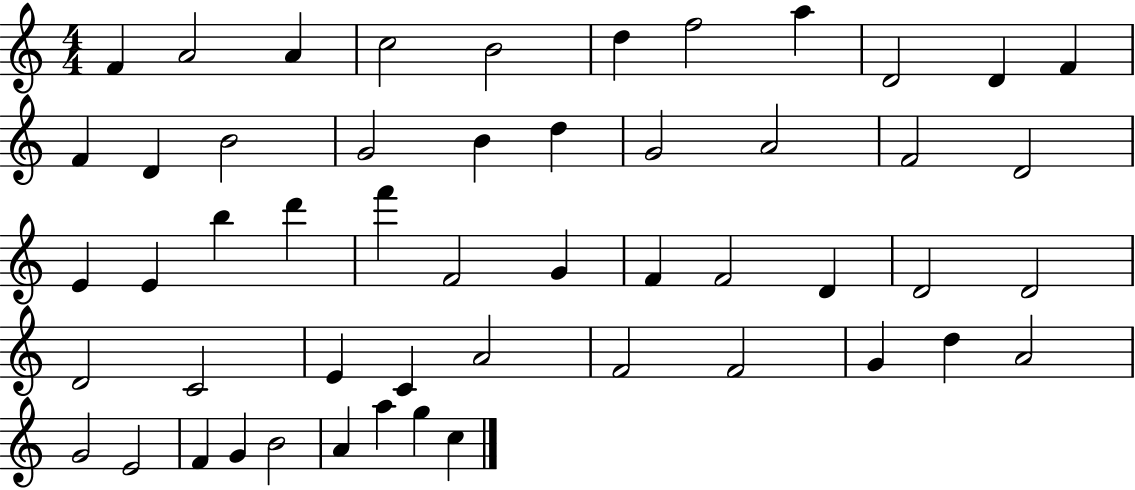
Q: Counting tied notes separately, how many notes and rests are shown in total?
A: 52